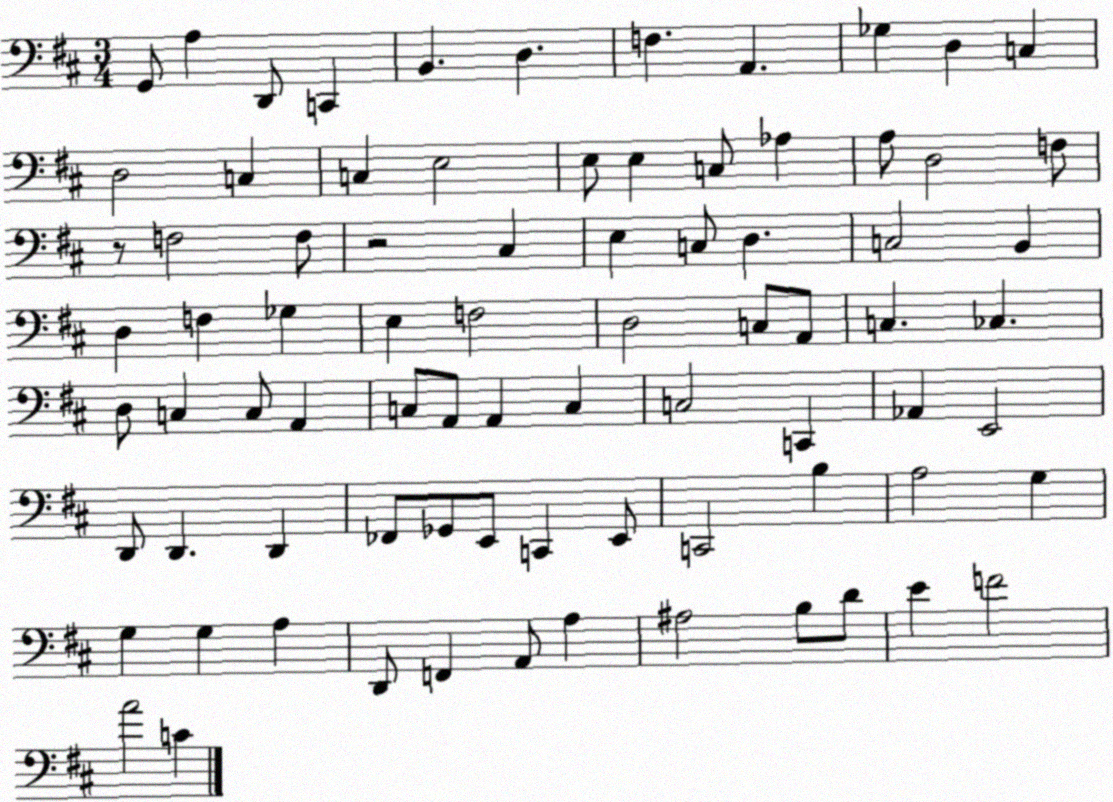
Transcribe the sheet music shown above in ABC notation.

X:1
T:
M:3/4
L:1/8
K:D clef=bass
G,, A,2 D,, =C,,2 | B,,3 D,3 | =F,3 A,,3 | _G,2 D,2 =C,2 |
D,4 =C,2 | =C,2 E,4 | E, E,2 =C, _A,2 | A, D,4 =F, |
z =F,4 =F, | z4 C,2 | E,2 =C, D,3 | =C,4 B,,2 |
D,2 =F,2 _G,2 | E,2 =F,4 | D,4 =C, A,, | =C,3 _C,3 |
D, =C,2 =C, A,,2 | =C, A,, A,,2 =C,2 | =C,4 =C,,2 | _A,,2 E,,4 |
D,, D,,3 D,,2 | _F,, _G,, E,, =C,,2 E,, | =C,,4 B,2 | A,4 G,2 |
G,2 G,2 A,2 | D,, =F,,2 A,, A,2 | ^A,4 B, D | E2 =F4 |
A4 =C2 |]